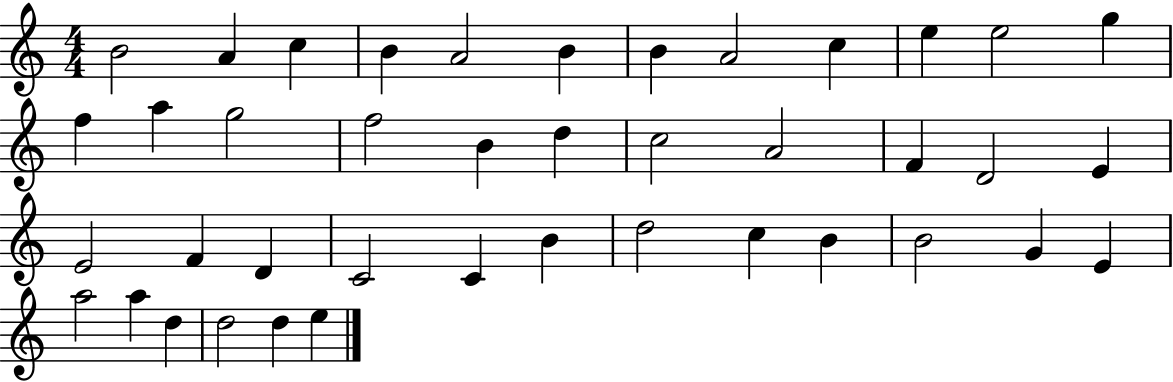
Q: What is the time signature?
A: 4/4